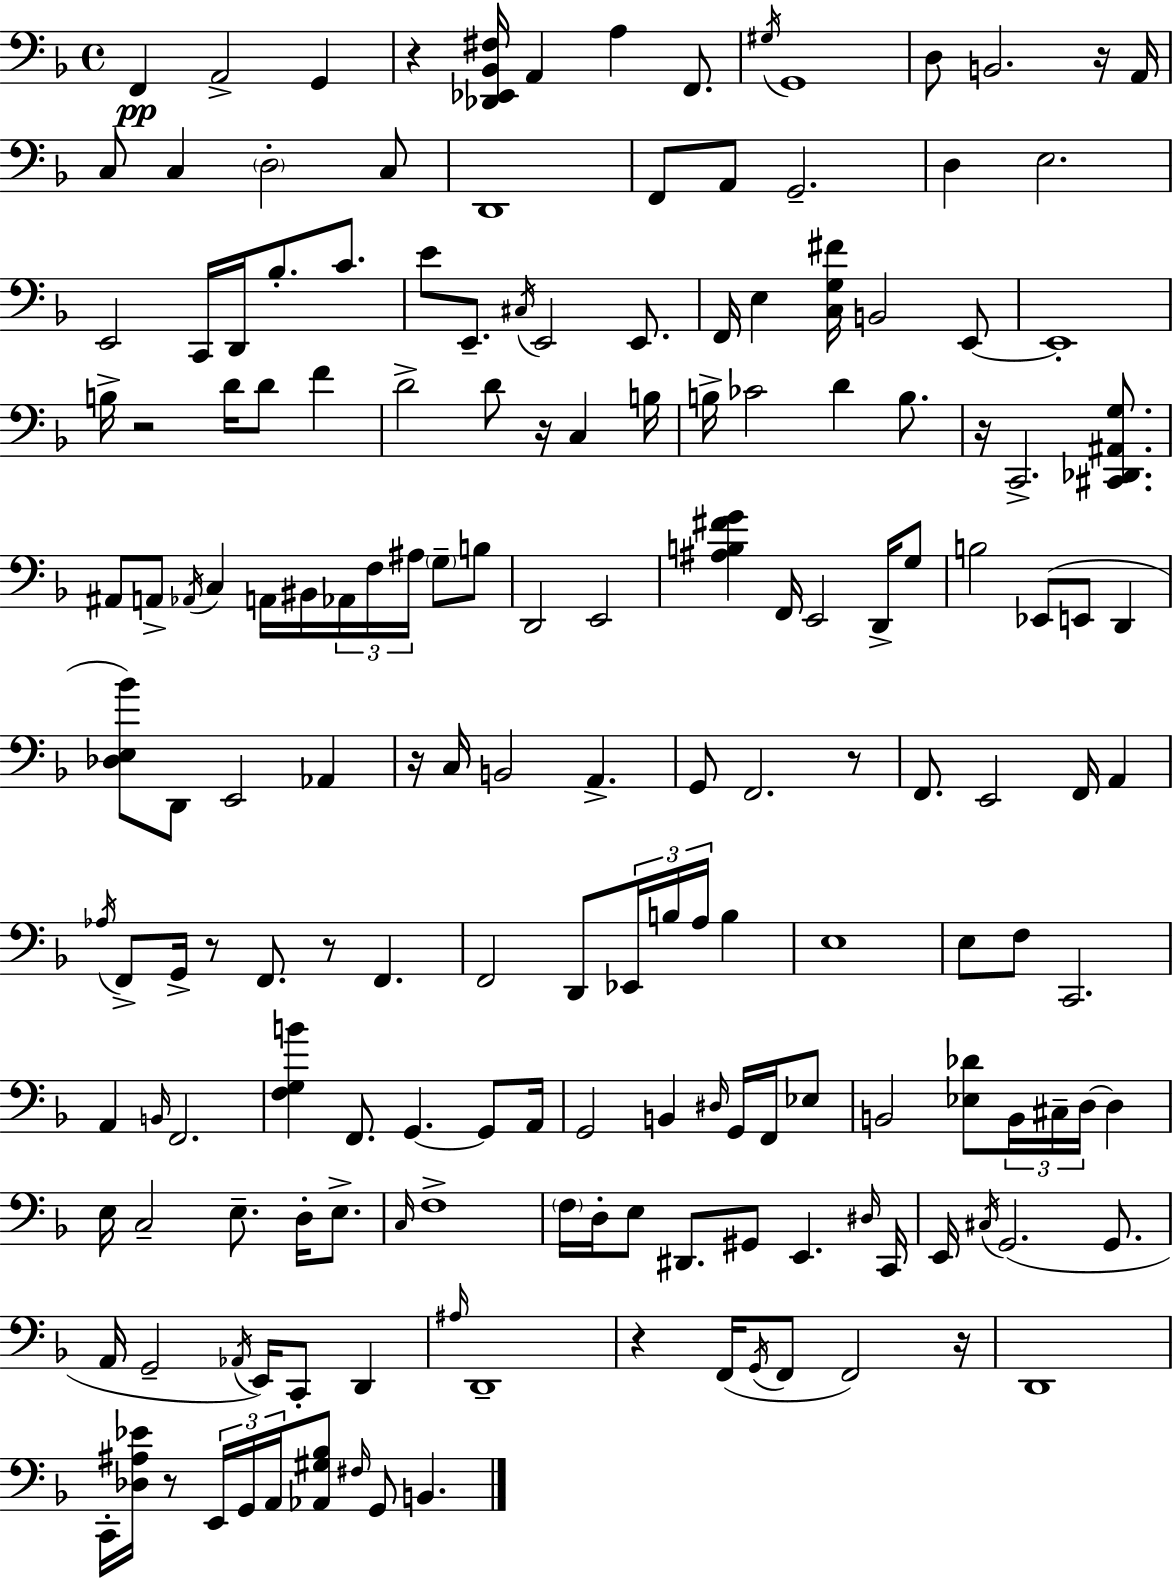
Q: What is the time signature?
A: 4/4